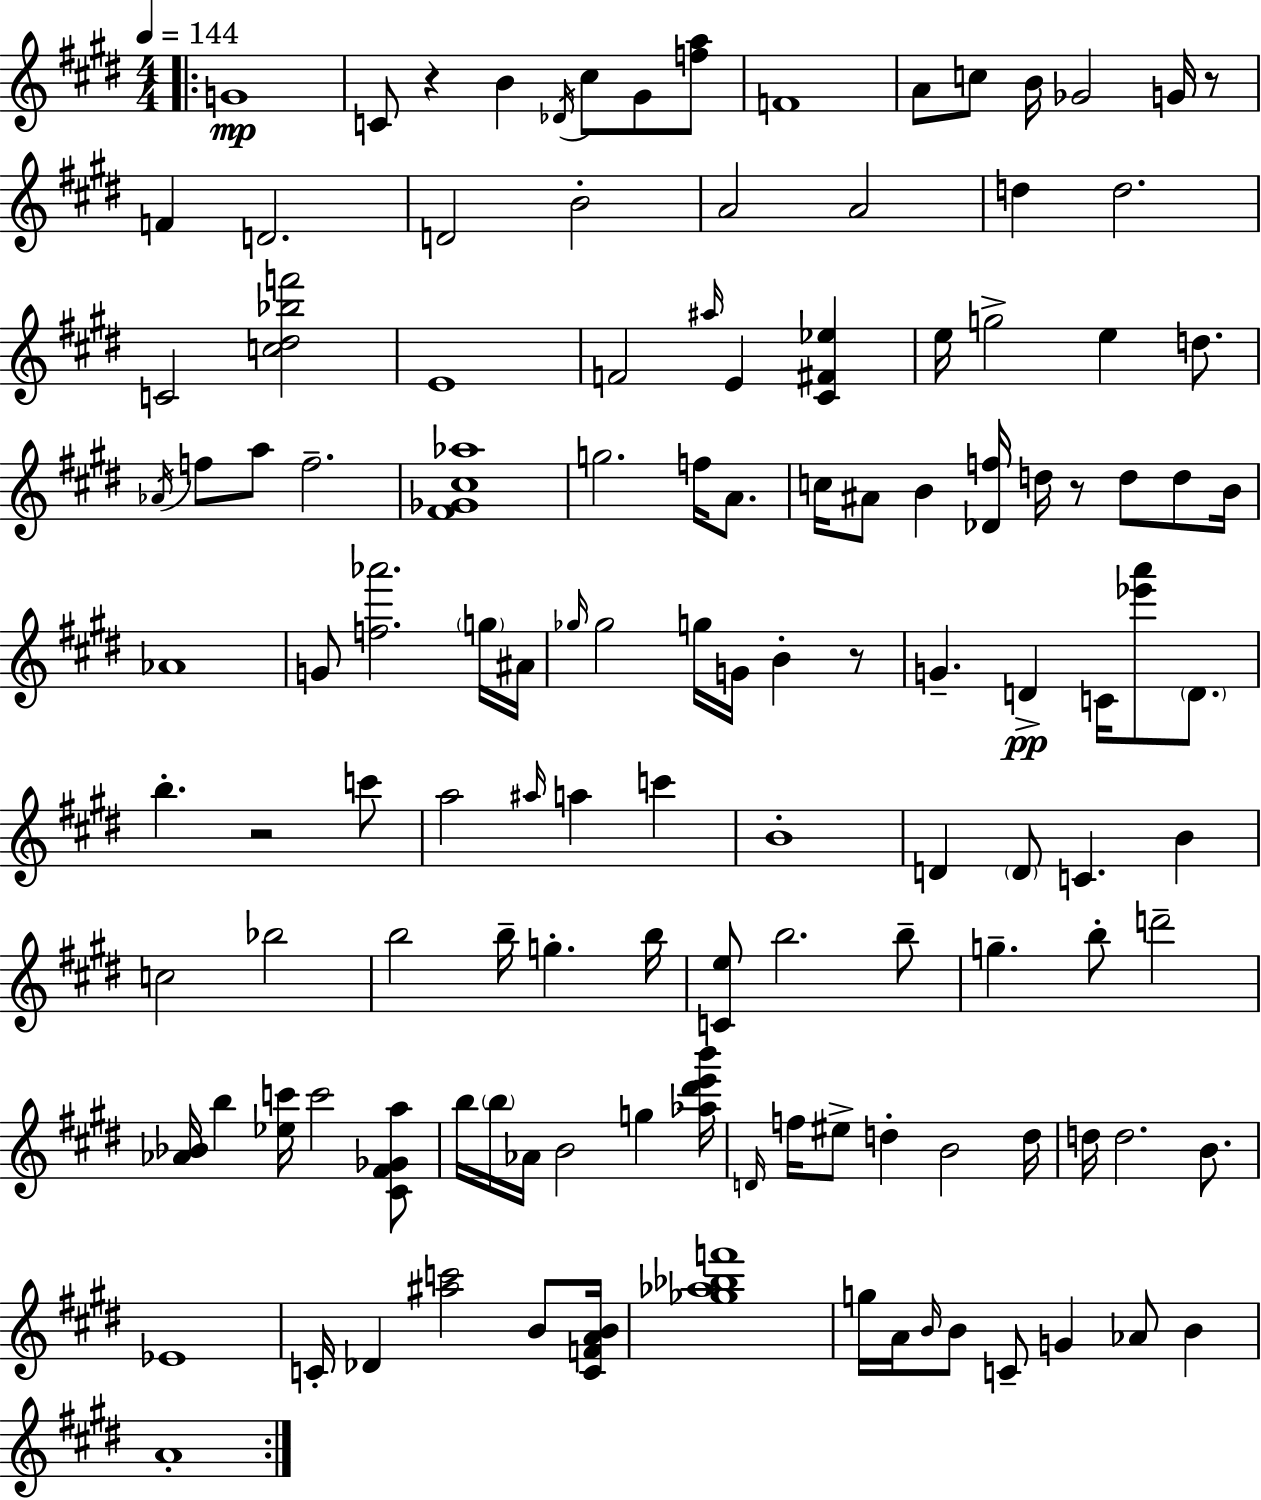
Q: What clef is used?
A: treble